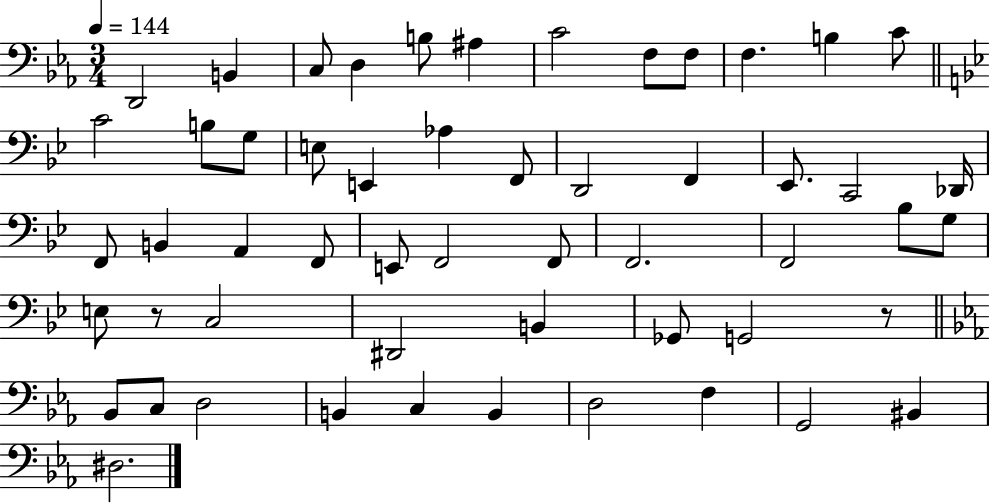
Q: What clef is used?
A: bass